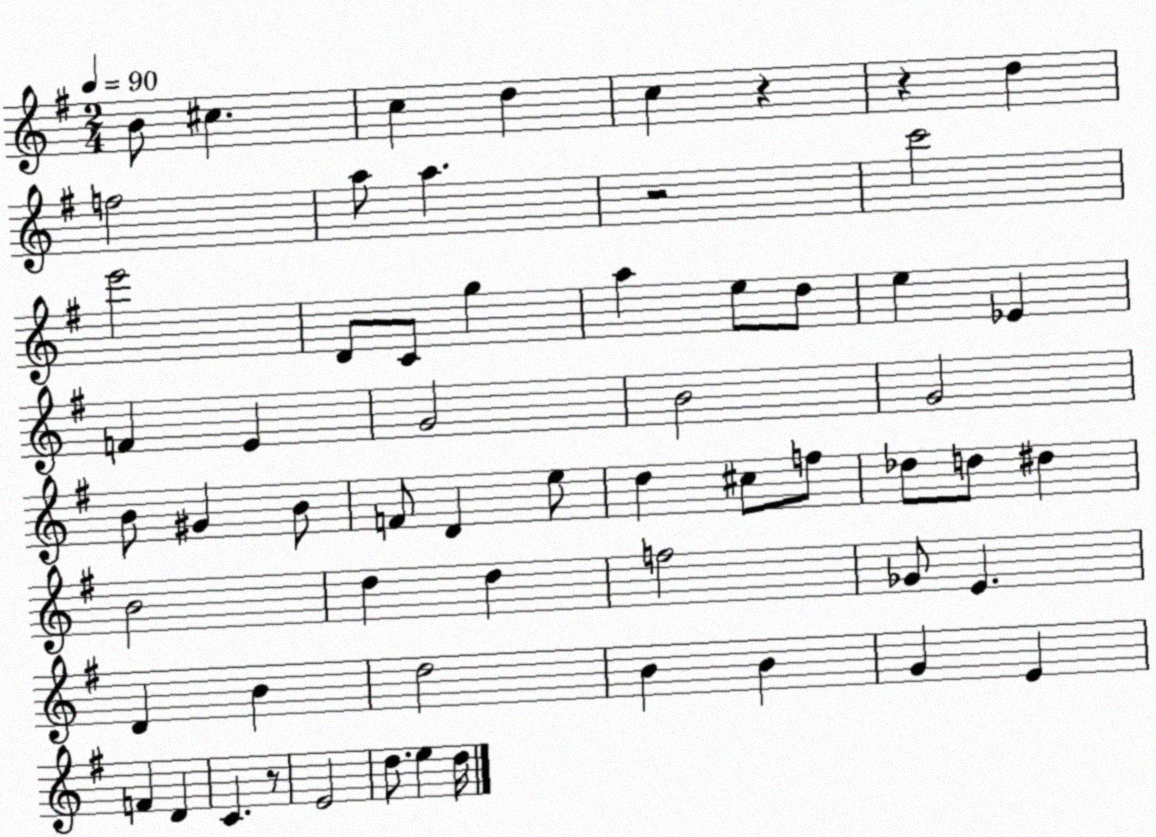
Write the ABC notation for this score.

X:1
T:
M:2/4
L:1/8
Q:1/4=90
K:G
B ^c3 | c2 d2 | c2 z2 | z2 d2 |
=f4 | a a3 | z4 | c'4 |
e'4 | D C g2 | a2 e d | e2 _E2 |
=F2 E2 | G4 | B4 | G4 |
B ^G2 B | =F D2 e | d2 ^c =f | _d =d ^d2 |
B4 | d2 d2 | =f4 | _G E3 |
D2 B2 | d4 | B2 B2 | G2 E2 |
=F2 D2 | C3 z | E4 | d3/2 e2 d/2 |]